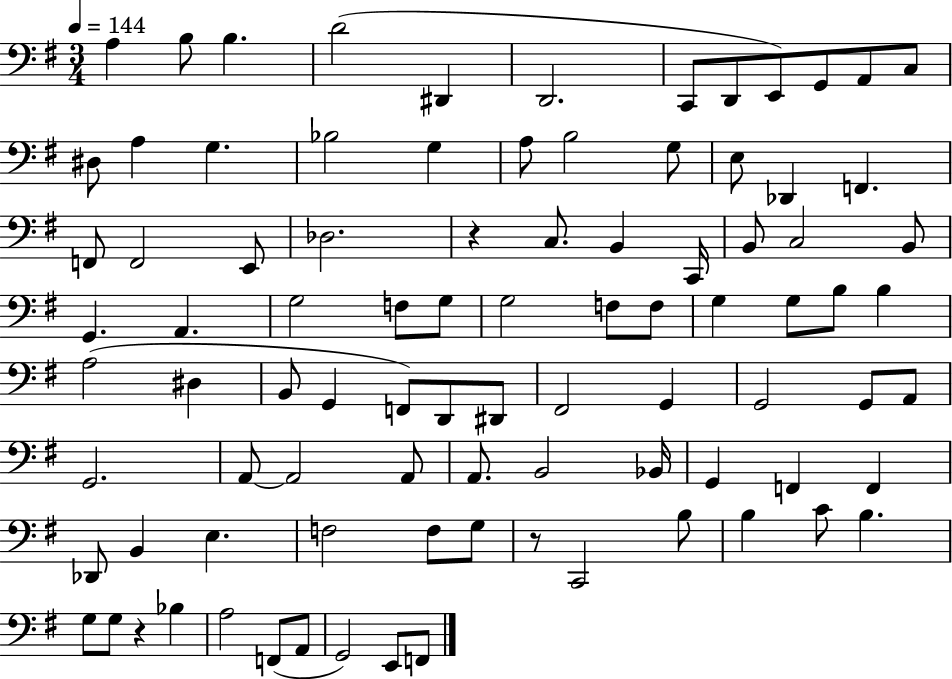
A3/q B3/e B3/q. D4/h D#2/q D2/h. C2/e D2/e E2/e G2/e A2/e C3/e D#3/e A3/q G3/q. Bb3/h G3/q A3/e B3/h G3/e E3/e Db2/q F2/q. F2/e F2/h E2/e Db3/h. R/q C3/e. B2/q C2/s B2/e C3/h B2/e G2/q. A2/q. G3/h F3/e G3/e G3/h F3/e F3/e G3/q G3/e B3/e B3/q A3/h D#3/q B2/e G2/q F2/e D2/e D#2/e F#2/h G2/q G2/h G2/e A2/e G2/h. A2/e A2/h A2/e A2/e. B2/h Bb2/s G2/q F2/q F2/q Db2/e B2/q E3/q. F3/h F3/e G3/e R/e C2/h B3/e B3/q C4/e B3/q. G3/e G3/e R/q Bb3/q A3/h F2/e A2/e G2/h E2/e F2/e